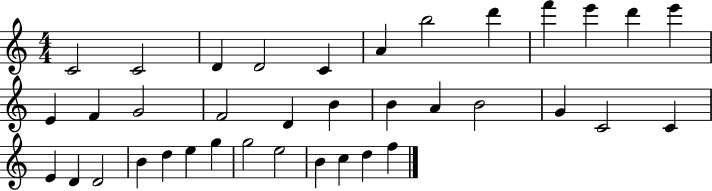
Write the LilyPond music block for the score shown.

{
  \clef treble
  \numericTimeSignature
  \time 4/4
  \key c \major
  c'2 c'2 | d'4 d'2 c'4 | a'4 b''2 d'''4 | f'''4 e'''4 d'''4 e'''4 | \break e'4 f'4 g'2 | f'2 d'4 b'4 | b'4 a'4 b'2 | g'4 c'2 c'4 | \break e'4 d'4 d'2 | b'4 d''4 e''4 g''4 | g''2 e''2 | b'4 c''4 d''4 f''4 | \break \bar "|."
}